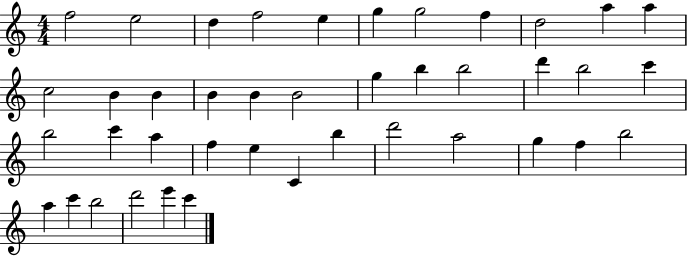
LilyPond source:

{
  \clef treble
  \numericTimeSignature
  \time 4/4
  \key c \major
  f''2 e''2 | d''4 f''2 e''4 | g''4 g''2 f''4 | d''2 a''4 a''4 | \break c''2 b'4 b'4 | b'4 b'4 b'2 | g''4 b''4 b''2 | d'''4 b''2 c'''4 | \break b''2 c'''4 a''4 | f''4 e''4 c'4 b''4 | d'''2 a''2 | g''4 f''4 b''2 | \break a''4 c'''4 b''2 | d'''2 e'''4 c'''4 | \bar "|."
}